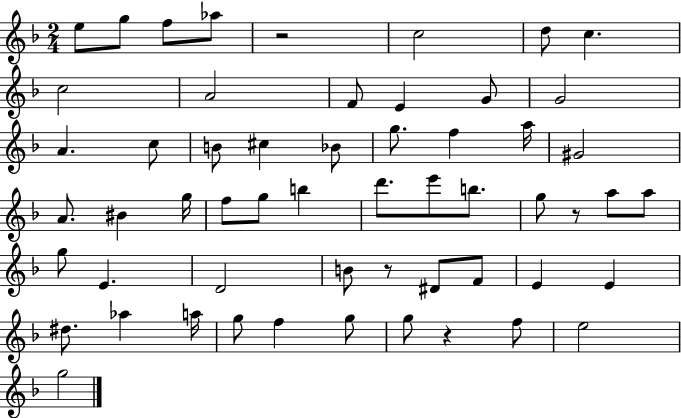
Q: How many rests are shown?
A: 4